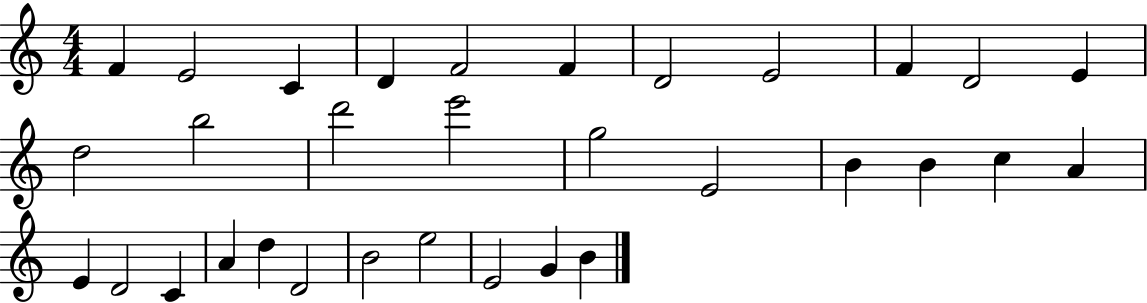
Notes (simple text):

F4/q E4/h C4/q D4/q F4/h F4/q D4/h E4/h F4/q D4/h E4/q D5/h B5/h D6/h E6/h G5/h E4/h B4/q B4/q C5/q A4/q E4/q D4/h C4/q A4/q D5/q D4/h B4/h E5/h E4/h G4/q B4/q